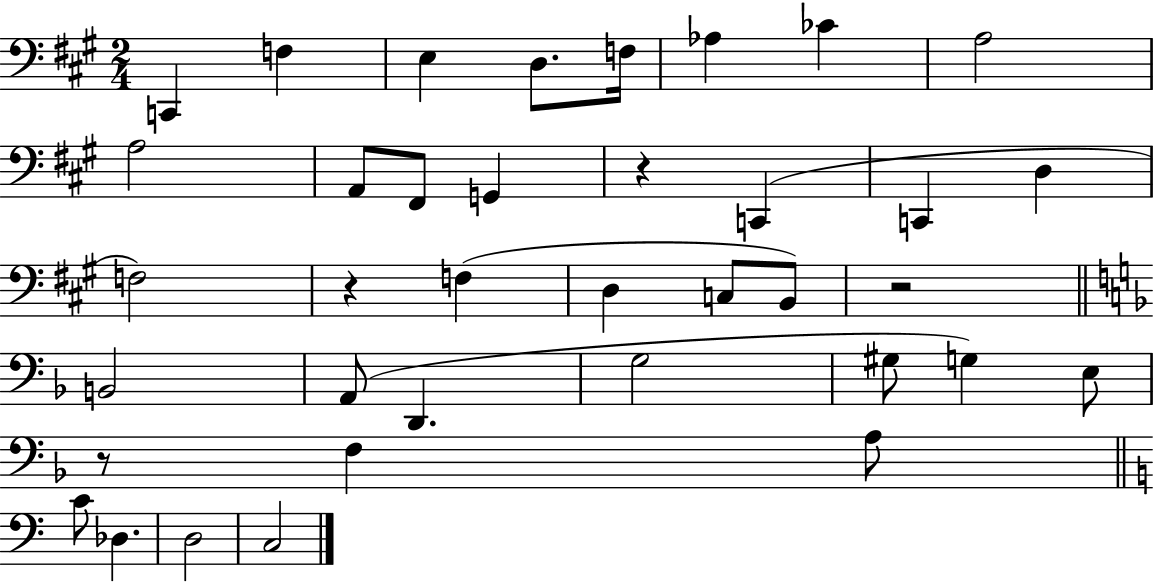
C2/q F3/q E3/q D3/e. F3/s Ab3/q Cb4/q A3/h A3/h A2/e F#2/e G2/q R/q C2/q C2/q D3/q F3/h R/q F3/q D3/q C3/e B2/e R/h B2/h A2/e D2/q. G3/h G#3/e G3/q E3/e R/e F3/q A3/e C4/e Db3/q. D3/h C3/h